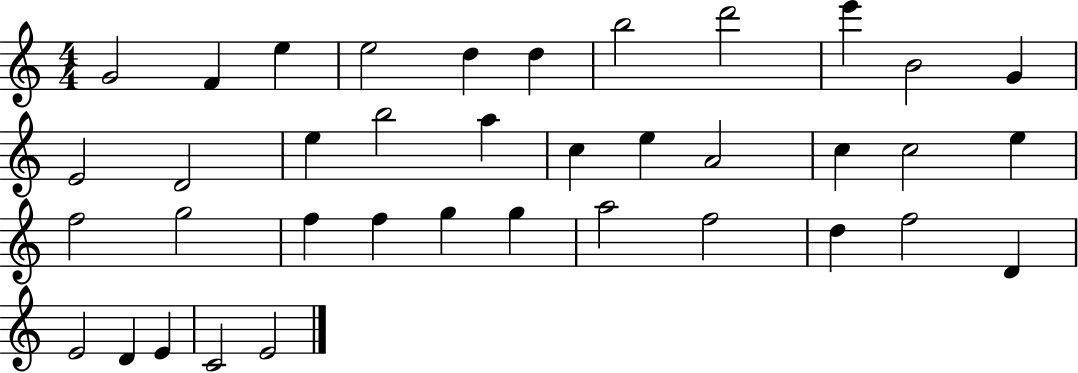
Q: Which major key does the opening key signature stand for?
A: C major